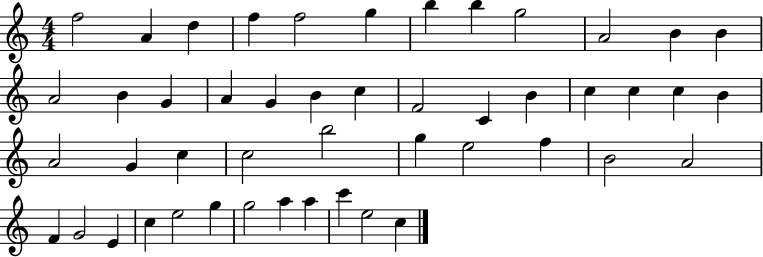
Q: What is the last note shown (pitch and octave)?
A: C5